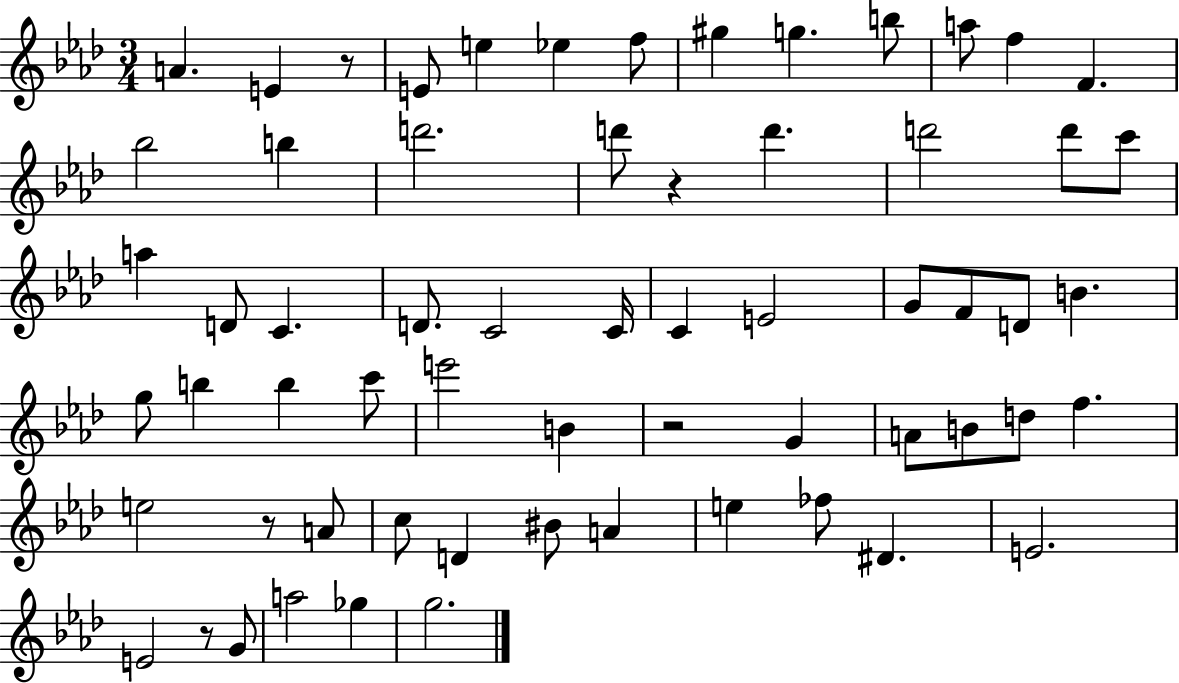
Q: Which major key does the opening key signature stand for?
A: Ab major